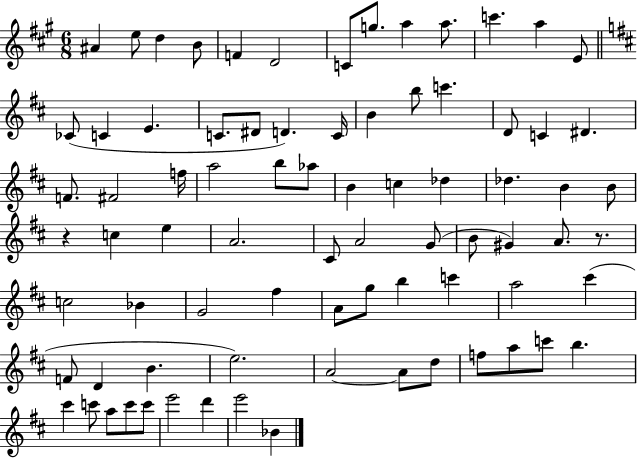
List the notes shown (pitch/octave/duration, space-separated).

A#4/q E5/e D5/q B4/e F4/q D4/h C4/e G5/e. A5/q A5/e. C6/q. A5/q E4/e Cb4/e C4/q E4/q. C4/e. D#4/e D4/q. C4/s B4/q B5/e C6/q. D4/e C4/q D#4/q. F4/e. F#4/h F5/s A5/h B5/e Ab5/e B4/q C5/q Db5/q Db5/q. B4/q B4/e R/q C5/q E5/q A4/h. C#4/e A4/h G4/e B4/e G#4/q A4/e. R/e. C5/h Bb4/q G4/h F#5/q A4/e G5/e B5/q C6/q A5/h C#6/q F4/e D4/q B4/q. E5/h. A4/h A4/e D5/e F5/e A5/e C6/e B5/q. C#6/q C6/e A5/e C6/e C6/e E6/h D6/q E6/h Bb4/q